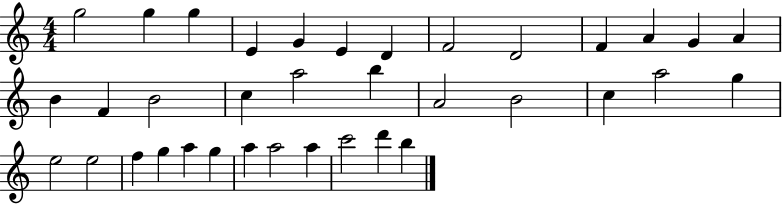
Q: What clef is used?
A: treble